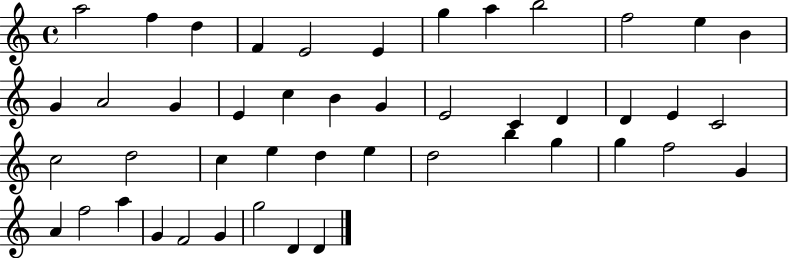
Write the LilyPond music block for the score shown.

{
  \clef treble
  \time 4/4
  \defaultTimeSignature
  \key c \major
  a''2 f''4 d''4 | f'4 e'2 e'4 | g''4 a''4 b''2 | f''2 e''4 b'4 | \break g'4 a'2 g'4 | e'4 c''4 b'4 g'4 | e'2 c'4 d'4 | d'4 e'4 c'2 | \break c''2 d''2 | c''4 e''4 d''4 e''4 | d''2 b''4 g''4 | g''4 f''2 g'4 | \break a'4 f''2 a''4 | g'4 f'2 g'4 | g''2 d'4 d'4 | \bar "|."
}